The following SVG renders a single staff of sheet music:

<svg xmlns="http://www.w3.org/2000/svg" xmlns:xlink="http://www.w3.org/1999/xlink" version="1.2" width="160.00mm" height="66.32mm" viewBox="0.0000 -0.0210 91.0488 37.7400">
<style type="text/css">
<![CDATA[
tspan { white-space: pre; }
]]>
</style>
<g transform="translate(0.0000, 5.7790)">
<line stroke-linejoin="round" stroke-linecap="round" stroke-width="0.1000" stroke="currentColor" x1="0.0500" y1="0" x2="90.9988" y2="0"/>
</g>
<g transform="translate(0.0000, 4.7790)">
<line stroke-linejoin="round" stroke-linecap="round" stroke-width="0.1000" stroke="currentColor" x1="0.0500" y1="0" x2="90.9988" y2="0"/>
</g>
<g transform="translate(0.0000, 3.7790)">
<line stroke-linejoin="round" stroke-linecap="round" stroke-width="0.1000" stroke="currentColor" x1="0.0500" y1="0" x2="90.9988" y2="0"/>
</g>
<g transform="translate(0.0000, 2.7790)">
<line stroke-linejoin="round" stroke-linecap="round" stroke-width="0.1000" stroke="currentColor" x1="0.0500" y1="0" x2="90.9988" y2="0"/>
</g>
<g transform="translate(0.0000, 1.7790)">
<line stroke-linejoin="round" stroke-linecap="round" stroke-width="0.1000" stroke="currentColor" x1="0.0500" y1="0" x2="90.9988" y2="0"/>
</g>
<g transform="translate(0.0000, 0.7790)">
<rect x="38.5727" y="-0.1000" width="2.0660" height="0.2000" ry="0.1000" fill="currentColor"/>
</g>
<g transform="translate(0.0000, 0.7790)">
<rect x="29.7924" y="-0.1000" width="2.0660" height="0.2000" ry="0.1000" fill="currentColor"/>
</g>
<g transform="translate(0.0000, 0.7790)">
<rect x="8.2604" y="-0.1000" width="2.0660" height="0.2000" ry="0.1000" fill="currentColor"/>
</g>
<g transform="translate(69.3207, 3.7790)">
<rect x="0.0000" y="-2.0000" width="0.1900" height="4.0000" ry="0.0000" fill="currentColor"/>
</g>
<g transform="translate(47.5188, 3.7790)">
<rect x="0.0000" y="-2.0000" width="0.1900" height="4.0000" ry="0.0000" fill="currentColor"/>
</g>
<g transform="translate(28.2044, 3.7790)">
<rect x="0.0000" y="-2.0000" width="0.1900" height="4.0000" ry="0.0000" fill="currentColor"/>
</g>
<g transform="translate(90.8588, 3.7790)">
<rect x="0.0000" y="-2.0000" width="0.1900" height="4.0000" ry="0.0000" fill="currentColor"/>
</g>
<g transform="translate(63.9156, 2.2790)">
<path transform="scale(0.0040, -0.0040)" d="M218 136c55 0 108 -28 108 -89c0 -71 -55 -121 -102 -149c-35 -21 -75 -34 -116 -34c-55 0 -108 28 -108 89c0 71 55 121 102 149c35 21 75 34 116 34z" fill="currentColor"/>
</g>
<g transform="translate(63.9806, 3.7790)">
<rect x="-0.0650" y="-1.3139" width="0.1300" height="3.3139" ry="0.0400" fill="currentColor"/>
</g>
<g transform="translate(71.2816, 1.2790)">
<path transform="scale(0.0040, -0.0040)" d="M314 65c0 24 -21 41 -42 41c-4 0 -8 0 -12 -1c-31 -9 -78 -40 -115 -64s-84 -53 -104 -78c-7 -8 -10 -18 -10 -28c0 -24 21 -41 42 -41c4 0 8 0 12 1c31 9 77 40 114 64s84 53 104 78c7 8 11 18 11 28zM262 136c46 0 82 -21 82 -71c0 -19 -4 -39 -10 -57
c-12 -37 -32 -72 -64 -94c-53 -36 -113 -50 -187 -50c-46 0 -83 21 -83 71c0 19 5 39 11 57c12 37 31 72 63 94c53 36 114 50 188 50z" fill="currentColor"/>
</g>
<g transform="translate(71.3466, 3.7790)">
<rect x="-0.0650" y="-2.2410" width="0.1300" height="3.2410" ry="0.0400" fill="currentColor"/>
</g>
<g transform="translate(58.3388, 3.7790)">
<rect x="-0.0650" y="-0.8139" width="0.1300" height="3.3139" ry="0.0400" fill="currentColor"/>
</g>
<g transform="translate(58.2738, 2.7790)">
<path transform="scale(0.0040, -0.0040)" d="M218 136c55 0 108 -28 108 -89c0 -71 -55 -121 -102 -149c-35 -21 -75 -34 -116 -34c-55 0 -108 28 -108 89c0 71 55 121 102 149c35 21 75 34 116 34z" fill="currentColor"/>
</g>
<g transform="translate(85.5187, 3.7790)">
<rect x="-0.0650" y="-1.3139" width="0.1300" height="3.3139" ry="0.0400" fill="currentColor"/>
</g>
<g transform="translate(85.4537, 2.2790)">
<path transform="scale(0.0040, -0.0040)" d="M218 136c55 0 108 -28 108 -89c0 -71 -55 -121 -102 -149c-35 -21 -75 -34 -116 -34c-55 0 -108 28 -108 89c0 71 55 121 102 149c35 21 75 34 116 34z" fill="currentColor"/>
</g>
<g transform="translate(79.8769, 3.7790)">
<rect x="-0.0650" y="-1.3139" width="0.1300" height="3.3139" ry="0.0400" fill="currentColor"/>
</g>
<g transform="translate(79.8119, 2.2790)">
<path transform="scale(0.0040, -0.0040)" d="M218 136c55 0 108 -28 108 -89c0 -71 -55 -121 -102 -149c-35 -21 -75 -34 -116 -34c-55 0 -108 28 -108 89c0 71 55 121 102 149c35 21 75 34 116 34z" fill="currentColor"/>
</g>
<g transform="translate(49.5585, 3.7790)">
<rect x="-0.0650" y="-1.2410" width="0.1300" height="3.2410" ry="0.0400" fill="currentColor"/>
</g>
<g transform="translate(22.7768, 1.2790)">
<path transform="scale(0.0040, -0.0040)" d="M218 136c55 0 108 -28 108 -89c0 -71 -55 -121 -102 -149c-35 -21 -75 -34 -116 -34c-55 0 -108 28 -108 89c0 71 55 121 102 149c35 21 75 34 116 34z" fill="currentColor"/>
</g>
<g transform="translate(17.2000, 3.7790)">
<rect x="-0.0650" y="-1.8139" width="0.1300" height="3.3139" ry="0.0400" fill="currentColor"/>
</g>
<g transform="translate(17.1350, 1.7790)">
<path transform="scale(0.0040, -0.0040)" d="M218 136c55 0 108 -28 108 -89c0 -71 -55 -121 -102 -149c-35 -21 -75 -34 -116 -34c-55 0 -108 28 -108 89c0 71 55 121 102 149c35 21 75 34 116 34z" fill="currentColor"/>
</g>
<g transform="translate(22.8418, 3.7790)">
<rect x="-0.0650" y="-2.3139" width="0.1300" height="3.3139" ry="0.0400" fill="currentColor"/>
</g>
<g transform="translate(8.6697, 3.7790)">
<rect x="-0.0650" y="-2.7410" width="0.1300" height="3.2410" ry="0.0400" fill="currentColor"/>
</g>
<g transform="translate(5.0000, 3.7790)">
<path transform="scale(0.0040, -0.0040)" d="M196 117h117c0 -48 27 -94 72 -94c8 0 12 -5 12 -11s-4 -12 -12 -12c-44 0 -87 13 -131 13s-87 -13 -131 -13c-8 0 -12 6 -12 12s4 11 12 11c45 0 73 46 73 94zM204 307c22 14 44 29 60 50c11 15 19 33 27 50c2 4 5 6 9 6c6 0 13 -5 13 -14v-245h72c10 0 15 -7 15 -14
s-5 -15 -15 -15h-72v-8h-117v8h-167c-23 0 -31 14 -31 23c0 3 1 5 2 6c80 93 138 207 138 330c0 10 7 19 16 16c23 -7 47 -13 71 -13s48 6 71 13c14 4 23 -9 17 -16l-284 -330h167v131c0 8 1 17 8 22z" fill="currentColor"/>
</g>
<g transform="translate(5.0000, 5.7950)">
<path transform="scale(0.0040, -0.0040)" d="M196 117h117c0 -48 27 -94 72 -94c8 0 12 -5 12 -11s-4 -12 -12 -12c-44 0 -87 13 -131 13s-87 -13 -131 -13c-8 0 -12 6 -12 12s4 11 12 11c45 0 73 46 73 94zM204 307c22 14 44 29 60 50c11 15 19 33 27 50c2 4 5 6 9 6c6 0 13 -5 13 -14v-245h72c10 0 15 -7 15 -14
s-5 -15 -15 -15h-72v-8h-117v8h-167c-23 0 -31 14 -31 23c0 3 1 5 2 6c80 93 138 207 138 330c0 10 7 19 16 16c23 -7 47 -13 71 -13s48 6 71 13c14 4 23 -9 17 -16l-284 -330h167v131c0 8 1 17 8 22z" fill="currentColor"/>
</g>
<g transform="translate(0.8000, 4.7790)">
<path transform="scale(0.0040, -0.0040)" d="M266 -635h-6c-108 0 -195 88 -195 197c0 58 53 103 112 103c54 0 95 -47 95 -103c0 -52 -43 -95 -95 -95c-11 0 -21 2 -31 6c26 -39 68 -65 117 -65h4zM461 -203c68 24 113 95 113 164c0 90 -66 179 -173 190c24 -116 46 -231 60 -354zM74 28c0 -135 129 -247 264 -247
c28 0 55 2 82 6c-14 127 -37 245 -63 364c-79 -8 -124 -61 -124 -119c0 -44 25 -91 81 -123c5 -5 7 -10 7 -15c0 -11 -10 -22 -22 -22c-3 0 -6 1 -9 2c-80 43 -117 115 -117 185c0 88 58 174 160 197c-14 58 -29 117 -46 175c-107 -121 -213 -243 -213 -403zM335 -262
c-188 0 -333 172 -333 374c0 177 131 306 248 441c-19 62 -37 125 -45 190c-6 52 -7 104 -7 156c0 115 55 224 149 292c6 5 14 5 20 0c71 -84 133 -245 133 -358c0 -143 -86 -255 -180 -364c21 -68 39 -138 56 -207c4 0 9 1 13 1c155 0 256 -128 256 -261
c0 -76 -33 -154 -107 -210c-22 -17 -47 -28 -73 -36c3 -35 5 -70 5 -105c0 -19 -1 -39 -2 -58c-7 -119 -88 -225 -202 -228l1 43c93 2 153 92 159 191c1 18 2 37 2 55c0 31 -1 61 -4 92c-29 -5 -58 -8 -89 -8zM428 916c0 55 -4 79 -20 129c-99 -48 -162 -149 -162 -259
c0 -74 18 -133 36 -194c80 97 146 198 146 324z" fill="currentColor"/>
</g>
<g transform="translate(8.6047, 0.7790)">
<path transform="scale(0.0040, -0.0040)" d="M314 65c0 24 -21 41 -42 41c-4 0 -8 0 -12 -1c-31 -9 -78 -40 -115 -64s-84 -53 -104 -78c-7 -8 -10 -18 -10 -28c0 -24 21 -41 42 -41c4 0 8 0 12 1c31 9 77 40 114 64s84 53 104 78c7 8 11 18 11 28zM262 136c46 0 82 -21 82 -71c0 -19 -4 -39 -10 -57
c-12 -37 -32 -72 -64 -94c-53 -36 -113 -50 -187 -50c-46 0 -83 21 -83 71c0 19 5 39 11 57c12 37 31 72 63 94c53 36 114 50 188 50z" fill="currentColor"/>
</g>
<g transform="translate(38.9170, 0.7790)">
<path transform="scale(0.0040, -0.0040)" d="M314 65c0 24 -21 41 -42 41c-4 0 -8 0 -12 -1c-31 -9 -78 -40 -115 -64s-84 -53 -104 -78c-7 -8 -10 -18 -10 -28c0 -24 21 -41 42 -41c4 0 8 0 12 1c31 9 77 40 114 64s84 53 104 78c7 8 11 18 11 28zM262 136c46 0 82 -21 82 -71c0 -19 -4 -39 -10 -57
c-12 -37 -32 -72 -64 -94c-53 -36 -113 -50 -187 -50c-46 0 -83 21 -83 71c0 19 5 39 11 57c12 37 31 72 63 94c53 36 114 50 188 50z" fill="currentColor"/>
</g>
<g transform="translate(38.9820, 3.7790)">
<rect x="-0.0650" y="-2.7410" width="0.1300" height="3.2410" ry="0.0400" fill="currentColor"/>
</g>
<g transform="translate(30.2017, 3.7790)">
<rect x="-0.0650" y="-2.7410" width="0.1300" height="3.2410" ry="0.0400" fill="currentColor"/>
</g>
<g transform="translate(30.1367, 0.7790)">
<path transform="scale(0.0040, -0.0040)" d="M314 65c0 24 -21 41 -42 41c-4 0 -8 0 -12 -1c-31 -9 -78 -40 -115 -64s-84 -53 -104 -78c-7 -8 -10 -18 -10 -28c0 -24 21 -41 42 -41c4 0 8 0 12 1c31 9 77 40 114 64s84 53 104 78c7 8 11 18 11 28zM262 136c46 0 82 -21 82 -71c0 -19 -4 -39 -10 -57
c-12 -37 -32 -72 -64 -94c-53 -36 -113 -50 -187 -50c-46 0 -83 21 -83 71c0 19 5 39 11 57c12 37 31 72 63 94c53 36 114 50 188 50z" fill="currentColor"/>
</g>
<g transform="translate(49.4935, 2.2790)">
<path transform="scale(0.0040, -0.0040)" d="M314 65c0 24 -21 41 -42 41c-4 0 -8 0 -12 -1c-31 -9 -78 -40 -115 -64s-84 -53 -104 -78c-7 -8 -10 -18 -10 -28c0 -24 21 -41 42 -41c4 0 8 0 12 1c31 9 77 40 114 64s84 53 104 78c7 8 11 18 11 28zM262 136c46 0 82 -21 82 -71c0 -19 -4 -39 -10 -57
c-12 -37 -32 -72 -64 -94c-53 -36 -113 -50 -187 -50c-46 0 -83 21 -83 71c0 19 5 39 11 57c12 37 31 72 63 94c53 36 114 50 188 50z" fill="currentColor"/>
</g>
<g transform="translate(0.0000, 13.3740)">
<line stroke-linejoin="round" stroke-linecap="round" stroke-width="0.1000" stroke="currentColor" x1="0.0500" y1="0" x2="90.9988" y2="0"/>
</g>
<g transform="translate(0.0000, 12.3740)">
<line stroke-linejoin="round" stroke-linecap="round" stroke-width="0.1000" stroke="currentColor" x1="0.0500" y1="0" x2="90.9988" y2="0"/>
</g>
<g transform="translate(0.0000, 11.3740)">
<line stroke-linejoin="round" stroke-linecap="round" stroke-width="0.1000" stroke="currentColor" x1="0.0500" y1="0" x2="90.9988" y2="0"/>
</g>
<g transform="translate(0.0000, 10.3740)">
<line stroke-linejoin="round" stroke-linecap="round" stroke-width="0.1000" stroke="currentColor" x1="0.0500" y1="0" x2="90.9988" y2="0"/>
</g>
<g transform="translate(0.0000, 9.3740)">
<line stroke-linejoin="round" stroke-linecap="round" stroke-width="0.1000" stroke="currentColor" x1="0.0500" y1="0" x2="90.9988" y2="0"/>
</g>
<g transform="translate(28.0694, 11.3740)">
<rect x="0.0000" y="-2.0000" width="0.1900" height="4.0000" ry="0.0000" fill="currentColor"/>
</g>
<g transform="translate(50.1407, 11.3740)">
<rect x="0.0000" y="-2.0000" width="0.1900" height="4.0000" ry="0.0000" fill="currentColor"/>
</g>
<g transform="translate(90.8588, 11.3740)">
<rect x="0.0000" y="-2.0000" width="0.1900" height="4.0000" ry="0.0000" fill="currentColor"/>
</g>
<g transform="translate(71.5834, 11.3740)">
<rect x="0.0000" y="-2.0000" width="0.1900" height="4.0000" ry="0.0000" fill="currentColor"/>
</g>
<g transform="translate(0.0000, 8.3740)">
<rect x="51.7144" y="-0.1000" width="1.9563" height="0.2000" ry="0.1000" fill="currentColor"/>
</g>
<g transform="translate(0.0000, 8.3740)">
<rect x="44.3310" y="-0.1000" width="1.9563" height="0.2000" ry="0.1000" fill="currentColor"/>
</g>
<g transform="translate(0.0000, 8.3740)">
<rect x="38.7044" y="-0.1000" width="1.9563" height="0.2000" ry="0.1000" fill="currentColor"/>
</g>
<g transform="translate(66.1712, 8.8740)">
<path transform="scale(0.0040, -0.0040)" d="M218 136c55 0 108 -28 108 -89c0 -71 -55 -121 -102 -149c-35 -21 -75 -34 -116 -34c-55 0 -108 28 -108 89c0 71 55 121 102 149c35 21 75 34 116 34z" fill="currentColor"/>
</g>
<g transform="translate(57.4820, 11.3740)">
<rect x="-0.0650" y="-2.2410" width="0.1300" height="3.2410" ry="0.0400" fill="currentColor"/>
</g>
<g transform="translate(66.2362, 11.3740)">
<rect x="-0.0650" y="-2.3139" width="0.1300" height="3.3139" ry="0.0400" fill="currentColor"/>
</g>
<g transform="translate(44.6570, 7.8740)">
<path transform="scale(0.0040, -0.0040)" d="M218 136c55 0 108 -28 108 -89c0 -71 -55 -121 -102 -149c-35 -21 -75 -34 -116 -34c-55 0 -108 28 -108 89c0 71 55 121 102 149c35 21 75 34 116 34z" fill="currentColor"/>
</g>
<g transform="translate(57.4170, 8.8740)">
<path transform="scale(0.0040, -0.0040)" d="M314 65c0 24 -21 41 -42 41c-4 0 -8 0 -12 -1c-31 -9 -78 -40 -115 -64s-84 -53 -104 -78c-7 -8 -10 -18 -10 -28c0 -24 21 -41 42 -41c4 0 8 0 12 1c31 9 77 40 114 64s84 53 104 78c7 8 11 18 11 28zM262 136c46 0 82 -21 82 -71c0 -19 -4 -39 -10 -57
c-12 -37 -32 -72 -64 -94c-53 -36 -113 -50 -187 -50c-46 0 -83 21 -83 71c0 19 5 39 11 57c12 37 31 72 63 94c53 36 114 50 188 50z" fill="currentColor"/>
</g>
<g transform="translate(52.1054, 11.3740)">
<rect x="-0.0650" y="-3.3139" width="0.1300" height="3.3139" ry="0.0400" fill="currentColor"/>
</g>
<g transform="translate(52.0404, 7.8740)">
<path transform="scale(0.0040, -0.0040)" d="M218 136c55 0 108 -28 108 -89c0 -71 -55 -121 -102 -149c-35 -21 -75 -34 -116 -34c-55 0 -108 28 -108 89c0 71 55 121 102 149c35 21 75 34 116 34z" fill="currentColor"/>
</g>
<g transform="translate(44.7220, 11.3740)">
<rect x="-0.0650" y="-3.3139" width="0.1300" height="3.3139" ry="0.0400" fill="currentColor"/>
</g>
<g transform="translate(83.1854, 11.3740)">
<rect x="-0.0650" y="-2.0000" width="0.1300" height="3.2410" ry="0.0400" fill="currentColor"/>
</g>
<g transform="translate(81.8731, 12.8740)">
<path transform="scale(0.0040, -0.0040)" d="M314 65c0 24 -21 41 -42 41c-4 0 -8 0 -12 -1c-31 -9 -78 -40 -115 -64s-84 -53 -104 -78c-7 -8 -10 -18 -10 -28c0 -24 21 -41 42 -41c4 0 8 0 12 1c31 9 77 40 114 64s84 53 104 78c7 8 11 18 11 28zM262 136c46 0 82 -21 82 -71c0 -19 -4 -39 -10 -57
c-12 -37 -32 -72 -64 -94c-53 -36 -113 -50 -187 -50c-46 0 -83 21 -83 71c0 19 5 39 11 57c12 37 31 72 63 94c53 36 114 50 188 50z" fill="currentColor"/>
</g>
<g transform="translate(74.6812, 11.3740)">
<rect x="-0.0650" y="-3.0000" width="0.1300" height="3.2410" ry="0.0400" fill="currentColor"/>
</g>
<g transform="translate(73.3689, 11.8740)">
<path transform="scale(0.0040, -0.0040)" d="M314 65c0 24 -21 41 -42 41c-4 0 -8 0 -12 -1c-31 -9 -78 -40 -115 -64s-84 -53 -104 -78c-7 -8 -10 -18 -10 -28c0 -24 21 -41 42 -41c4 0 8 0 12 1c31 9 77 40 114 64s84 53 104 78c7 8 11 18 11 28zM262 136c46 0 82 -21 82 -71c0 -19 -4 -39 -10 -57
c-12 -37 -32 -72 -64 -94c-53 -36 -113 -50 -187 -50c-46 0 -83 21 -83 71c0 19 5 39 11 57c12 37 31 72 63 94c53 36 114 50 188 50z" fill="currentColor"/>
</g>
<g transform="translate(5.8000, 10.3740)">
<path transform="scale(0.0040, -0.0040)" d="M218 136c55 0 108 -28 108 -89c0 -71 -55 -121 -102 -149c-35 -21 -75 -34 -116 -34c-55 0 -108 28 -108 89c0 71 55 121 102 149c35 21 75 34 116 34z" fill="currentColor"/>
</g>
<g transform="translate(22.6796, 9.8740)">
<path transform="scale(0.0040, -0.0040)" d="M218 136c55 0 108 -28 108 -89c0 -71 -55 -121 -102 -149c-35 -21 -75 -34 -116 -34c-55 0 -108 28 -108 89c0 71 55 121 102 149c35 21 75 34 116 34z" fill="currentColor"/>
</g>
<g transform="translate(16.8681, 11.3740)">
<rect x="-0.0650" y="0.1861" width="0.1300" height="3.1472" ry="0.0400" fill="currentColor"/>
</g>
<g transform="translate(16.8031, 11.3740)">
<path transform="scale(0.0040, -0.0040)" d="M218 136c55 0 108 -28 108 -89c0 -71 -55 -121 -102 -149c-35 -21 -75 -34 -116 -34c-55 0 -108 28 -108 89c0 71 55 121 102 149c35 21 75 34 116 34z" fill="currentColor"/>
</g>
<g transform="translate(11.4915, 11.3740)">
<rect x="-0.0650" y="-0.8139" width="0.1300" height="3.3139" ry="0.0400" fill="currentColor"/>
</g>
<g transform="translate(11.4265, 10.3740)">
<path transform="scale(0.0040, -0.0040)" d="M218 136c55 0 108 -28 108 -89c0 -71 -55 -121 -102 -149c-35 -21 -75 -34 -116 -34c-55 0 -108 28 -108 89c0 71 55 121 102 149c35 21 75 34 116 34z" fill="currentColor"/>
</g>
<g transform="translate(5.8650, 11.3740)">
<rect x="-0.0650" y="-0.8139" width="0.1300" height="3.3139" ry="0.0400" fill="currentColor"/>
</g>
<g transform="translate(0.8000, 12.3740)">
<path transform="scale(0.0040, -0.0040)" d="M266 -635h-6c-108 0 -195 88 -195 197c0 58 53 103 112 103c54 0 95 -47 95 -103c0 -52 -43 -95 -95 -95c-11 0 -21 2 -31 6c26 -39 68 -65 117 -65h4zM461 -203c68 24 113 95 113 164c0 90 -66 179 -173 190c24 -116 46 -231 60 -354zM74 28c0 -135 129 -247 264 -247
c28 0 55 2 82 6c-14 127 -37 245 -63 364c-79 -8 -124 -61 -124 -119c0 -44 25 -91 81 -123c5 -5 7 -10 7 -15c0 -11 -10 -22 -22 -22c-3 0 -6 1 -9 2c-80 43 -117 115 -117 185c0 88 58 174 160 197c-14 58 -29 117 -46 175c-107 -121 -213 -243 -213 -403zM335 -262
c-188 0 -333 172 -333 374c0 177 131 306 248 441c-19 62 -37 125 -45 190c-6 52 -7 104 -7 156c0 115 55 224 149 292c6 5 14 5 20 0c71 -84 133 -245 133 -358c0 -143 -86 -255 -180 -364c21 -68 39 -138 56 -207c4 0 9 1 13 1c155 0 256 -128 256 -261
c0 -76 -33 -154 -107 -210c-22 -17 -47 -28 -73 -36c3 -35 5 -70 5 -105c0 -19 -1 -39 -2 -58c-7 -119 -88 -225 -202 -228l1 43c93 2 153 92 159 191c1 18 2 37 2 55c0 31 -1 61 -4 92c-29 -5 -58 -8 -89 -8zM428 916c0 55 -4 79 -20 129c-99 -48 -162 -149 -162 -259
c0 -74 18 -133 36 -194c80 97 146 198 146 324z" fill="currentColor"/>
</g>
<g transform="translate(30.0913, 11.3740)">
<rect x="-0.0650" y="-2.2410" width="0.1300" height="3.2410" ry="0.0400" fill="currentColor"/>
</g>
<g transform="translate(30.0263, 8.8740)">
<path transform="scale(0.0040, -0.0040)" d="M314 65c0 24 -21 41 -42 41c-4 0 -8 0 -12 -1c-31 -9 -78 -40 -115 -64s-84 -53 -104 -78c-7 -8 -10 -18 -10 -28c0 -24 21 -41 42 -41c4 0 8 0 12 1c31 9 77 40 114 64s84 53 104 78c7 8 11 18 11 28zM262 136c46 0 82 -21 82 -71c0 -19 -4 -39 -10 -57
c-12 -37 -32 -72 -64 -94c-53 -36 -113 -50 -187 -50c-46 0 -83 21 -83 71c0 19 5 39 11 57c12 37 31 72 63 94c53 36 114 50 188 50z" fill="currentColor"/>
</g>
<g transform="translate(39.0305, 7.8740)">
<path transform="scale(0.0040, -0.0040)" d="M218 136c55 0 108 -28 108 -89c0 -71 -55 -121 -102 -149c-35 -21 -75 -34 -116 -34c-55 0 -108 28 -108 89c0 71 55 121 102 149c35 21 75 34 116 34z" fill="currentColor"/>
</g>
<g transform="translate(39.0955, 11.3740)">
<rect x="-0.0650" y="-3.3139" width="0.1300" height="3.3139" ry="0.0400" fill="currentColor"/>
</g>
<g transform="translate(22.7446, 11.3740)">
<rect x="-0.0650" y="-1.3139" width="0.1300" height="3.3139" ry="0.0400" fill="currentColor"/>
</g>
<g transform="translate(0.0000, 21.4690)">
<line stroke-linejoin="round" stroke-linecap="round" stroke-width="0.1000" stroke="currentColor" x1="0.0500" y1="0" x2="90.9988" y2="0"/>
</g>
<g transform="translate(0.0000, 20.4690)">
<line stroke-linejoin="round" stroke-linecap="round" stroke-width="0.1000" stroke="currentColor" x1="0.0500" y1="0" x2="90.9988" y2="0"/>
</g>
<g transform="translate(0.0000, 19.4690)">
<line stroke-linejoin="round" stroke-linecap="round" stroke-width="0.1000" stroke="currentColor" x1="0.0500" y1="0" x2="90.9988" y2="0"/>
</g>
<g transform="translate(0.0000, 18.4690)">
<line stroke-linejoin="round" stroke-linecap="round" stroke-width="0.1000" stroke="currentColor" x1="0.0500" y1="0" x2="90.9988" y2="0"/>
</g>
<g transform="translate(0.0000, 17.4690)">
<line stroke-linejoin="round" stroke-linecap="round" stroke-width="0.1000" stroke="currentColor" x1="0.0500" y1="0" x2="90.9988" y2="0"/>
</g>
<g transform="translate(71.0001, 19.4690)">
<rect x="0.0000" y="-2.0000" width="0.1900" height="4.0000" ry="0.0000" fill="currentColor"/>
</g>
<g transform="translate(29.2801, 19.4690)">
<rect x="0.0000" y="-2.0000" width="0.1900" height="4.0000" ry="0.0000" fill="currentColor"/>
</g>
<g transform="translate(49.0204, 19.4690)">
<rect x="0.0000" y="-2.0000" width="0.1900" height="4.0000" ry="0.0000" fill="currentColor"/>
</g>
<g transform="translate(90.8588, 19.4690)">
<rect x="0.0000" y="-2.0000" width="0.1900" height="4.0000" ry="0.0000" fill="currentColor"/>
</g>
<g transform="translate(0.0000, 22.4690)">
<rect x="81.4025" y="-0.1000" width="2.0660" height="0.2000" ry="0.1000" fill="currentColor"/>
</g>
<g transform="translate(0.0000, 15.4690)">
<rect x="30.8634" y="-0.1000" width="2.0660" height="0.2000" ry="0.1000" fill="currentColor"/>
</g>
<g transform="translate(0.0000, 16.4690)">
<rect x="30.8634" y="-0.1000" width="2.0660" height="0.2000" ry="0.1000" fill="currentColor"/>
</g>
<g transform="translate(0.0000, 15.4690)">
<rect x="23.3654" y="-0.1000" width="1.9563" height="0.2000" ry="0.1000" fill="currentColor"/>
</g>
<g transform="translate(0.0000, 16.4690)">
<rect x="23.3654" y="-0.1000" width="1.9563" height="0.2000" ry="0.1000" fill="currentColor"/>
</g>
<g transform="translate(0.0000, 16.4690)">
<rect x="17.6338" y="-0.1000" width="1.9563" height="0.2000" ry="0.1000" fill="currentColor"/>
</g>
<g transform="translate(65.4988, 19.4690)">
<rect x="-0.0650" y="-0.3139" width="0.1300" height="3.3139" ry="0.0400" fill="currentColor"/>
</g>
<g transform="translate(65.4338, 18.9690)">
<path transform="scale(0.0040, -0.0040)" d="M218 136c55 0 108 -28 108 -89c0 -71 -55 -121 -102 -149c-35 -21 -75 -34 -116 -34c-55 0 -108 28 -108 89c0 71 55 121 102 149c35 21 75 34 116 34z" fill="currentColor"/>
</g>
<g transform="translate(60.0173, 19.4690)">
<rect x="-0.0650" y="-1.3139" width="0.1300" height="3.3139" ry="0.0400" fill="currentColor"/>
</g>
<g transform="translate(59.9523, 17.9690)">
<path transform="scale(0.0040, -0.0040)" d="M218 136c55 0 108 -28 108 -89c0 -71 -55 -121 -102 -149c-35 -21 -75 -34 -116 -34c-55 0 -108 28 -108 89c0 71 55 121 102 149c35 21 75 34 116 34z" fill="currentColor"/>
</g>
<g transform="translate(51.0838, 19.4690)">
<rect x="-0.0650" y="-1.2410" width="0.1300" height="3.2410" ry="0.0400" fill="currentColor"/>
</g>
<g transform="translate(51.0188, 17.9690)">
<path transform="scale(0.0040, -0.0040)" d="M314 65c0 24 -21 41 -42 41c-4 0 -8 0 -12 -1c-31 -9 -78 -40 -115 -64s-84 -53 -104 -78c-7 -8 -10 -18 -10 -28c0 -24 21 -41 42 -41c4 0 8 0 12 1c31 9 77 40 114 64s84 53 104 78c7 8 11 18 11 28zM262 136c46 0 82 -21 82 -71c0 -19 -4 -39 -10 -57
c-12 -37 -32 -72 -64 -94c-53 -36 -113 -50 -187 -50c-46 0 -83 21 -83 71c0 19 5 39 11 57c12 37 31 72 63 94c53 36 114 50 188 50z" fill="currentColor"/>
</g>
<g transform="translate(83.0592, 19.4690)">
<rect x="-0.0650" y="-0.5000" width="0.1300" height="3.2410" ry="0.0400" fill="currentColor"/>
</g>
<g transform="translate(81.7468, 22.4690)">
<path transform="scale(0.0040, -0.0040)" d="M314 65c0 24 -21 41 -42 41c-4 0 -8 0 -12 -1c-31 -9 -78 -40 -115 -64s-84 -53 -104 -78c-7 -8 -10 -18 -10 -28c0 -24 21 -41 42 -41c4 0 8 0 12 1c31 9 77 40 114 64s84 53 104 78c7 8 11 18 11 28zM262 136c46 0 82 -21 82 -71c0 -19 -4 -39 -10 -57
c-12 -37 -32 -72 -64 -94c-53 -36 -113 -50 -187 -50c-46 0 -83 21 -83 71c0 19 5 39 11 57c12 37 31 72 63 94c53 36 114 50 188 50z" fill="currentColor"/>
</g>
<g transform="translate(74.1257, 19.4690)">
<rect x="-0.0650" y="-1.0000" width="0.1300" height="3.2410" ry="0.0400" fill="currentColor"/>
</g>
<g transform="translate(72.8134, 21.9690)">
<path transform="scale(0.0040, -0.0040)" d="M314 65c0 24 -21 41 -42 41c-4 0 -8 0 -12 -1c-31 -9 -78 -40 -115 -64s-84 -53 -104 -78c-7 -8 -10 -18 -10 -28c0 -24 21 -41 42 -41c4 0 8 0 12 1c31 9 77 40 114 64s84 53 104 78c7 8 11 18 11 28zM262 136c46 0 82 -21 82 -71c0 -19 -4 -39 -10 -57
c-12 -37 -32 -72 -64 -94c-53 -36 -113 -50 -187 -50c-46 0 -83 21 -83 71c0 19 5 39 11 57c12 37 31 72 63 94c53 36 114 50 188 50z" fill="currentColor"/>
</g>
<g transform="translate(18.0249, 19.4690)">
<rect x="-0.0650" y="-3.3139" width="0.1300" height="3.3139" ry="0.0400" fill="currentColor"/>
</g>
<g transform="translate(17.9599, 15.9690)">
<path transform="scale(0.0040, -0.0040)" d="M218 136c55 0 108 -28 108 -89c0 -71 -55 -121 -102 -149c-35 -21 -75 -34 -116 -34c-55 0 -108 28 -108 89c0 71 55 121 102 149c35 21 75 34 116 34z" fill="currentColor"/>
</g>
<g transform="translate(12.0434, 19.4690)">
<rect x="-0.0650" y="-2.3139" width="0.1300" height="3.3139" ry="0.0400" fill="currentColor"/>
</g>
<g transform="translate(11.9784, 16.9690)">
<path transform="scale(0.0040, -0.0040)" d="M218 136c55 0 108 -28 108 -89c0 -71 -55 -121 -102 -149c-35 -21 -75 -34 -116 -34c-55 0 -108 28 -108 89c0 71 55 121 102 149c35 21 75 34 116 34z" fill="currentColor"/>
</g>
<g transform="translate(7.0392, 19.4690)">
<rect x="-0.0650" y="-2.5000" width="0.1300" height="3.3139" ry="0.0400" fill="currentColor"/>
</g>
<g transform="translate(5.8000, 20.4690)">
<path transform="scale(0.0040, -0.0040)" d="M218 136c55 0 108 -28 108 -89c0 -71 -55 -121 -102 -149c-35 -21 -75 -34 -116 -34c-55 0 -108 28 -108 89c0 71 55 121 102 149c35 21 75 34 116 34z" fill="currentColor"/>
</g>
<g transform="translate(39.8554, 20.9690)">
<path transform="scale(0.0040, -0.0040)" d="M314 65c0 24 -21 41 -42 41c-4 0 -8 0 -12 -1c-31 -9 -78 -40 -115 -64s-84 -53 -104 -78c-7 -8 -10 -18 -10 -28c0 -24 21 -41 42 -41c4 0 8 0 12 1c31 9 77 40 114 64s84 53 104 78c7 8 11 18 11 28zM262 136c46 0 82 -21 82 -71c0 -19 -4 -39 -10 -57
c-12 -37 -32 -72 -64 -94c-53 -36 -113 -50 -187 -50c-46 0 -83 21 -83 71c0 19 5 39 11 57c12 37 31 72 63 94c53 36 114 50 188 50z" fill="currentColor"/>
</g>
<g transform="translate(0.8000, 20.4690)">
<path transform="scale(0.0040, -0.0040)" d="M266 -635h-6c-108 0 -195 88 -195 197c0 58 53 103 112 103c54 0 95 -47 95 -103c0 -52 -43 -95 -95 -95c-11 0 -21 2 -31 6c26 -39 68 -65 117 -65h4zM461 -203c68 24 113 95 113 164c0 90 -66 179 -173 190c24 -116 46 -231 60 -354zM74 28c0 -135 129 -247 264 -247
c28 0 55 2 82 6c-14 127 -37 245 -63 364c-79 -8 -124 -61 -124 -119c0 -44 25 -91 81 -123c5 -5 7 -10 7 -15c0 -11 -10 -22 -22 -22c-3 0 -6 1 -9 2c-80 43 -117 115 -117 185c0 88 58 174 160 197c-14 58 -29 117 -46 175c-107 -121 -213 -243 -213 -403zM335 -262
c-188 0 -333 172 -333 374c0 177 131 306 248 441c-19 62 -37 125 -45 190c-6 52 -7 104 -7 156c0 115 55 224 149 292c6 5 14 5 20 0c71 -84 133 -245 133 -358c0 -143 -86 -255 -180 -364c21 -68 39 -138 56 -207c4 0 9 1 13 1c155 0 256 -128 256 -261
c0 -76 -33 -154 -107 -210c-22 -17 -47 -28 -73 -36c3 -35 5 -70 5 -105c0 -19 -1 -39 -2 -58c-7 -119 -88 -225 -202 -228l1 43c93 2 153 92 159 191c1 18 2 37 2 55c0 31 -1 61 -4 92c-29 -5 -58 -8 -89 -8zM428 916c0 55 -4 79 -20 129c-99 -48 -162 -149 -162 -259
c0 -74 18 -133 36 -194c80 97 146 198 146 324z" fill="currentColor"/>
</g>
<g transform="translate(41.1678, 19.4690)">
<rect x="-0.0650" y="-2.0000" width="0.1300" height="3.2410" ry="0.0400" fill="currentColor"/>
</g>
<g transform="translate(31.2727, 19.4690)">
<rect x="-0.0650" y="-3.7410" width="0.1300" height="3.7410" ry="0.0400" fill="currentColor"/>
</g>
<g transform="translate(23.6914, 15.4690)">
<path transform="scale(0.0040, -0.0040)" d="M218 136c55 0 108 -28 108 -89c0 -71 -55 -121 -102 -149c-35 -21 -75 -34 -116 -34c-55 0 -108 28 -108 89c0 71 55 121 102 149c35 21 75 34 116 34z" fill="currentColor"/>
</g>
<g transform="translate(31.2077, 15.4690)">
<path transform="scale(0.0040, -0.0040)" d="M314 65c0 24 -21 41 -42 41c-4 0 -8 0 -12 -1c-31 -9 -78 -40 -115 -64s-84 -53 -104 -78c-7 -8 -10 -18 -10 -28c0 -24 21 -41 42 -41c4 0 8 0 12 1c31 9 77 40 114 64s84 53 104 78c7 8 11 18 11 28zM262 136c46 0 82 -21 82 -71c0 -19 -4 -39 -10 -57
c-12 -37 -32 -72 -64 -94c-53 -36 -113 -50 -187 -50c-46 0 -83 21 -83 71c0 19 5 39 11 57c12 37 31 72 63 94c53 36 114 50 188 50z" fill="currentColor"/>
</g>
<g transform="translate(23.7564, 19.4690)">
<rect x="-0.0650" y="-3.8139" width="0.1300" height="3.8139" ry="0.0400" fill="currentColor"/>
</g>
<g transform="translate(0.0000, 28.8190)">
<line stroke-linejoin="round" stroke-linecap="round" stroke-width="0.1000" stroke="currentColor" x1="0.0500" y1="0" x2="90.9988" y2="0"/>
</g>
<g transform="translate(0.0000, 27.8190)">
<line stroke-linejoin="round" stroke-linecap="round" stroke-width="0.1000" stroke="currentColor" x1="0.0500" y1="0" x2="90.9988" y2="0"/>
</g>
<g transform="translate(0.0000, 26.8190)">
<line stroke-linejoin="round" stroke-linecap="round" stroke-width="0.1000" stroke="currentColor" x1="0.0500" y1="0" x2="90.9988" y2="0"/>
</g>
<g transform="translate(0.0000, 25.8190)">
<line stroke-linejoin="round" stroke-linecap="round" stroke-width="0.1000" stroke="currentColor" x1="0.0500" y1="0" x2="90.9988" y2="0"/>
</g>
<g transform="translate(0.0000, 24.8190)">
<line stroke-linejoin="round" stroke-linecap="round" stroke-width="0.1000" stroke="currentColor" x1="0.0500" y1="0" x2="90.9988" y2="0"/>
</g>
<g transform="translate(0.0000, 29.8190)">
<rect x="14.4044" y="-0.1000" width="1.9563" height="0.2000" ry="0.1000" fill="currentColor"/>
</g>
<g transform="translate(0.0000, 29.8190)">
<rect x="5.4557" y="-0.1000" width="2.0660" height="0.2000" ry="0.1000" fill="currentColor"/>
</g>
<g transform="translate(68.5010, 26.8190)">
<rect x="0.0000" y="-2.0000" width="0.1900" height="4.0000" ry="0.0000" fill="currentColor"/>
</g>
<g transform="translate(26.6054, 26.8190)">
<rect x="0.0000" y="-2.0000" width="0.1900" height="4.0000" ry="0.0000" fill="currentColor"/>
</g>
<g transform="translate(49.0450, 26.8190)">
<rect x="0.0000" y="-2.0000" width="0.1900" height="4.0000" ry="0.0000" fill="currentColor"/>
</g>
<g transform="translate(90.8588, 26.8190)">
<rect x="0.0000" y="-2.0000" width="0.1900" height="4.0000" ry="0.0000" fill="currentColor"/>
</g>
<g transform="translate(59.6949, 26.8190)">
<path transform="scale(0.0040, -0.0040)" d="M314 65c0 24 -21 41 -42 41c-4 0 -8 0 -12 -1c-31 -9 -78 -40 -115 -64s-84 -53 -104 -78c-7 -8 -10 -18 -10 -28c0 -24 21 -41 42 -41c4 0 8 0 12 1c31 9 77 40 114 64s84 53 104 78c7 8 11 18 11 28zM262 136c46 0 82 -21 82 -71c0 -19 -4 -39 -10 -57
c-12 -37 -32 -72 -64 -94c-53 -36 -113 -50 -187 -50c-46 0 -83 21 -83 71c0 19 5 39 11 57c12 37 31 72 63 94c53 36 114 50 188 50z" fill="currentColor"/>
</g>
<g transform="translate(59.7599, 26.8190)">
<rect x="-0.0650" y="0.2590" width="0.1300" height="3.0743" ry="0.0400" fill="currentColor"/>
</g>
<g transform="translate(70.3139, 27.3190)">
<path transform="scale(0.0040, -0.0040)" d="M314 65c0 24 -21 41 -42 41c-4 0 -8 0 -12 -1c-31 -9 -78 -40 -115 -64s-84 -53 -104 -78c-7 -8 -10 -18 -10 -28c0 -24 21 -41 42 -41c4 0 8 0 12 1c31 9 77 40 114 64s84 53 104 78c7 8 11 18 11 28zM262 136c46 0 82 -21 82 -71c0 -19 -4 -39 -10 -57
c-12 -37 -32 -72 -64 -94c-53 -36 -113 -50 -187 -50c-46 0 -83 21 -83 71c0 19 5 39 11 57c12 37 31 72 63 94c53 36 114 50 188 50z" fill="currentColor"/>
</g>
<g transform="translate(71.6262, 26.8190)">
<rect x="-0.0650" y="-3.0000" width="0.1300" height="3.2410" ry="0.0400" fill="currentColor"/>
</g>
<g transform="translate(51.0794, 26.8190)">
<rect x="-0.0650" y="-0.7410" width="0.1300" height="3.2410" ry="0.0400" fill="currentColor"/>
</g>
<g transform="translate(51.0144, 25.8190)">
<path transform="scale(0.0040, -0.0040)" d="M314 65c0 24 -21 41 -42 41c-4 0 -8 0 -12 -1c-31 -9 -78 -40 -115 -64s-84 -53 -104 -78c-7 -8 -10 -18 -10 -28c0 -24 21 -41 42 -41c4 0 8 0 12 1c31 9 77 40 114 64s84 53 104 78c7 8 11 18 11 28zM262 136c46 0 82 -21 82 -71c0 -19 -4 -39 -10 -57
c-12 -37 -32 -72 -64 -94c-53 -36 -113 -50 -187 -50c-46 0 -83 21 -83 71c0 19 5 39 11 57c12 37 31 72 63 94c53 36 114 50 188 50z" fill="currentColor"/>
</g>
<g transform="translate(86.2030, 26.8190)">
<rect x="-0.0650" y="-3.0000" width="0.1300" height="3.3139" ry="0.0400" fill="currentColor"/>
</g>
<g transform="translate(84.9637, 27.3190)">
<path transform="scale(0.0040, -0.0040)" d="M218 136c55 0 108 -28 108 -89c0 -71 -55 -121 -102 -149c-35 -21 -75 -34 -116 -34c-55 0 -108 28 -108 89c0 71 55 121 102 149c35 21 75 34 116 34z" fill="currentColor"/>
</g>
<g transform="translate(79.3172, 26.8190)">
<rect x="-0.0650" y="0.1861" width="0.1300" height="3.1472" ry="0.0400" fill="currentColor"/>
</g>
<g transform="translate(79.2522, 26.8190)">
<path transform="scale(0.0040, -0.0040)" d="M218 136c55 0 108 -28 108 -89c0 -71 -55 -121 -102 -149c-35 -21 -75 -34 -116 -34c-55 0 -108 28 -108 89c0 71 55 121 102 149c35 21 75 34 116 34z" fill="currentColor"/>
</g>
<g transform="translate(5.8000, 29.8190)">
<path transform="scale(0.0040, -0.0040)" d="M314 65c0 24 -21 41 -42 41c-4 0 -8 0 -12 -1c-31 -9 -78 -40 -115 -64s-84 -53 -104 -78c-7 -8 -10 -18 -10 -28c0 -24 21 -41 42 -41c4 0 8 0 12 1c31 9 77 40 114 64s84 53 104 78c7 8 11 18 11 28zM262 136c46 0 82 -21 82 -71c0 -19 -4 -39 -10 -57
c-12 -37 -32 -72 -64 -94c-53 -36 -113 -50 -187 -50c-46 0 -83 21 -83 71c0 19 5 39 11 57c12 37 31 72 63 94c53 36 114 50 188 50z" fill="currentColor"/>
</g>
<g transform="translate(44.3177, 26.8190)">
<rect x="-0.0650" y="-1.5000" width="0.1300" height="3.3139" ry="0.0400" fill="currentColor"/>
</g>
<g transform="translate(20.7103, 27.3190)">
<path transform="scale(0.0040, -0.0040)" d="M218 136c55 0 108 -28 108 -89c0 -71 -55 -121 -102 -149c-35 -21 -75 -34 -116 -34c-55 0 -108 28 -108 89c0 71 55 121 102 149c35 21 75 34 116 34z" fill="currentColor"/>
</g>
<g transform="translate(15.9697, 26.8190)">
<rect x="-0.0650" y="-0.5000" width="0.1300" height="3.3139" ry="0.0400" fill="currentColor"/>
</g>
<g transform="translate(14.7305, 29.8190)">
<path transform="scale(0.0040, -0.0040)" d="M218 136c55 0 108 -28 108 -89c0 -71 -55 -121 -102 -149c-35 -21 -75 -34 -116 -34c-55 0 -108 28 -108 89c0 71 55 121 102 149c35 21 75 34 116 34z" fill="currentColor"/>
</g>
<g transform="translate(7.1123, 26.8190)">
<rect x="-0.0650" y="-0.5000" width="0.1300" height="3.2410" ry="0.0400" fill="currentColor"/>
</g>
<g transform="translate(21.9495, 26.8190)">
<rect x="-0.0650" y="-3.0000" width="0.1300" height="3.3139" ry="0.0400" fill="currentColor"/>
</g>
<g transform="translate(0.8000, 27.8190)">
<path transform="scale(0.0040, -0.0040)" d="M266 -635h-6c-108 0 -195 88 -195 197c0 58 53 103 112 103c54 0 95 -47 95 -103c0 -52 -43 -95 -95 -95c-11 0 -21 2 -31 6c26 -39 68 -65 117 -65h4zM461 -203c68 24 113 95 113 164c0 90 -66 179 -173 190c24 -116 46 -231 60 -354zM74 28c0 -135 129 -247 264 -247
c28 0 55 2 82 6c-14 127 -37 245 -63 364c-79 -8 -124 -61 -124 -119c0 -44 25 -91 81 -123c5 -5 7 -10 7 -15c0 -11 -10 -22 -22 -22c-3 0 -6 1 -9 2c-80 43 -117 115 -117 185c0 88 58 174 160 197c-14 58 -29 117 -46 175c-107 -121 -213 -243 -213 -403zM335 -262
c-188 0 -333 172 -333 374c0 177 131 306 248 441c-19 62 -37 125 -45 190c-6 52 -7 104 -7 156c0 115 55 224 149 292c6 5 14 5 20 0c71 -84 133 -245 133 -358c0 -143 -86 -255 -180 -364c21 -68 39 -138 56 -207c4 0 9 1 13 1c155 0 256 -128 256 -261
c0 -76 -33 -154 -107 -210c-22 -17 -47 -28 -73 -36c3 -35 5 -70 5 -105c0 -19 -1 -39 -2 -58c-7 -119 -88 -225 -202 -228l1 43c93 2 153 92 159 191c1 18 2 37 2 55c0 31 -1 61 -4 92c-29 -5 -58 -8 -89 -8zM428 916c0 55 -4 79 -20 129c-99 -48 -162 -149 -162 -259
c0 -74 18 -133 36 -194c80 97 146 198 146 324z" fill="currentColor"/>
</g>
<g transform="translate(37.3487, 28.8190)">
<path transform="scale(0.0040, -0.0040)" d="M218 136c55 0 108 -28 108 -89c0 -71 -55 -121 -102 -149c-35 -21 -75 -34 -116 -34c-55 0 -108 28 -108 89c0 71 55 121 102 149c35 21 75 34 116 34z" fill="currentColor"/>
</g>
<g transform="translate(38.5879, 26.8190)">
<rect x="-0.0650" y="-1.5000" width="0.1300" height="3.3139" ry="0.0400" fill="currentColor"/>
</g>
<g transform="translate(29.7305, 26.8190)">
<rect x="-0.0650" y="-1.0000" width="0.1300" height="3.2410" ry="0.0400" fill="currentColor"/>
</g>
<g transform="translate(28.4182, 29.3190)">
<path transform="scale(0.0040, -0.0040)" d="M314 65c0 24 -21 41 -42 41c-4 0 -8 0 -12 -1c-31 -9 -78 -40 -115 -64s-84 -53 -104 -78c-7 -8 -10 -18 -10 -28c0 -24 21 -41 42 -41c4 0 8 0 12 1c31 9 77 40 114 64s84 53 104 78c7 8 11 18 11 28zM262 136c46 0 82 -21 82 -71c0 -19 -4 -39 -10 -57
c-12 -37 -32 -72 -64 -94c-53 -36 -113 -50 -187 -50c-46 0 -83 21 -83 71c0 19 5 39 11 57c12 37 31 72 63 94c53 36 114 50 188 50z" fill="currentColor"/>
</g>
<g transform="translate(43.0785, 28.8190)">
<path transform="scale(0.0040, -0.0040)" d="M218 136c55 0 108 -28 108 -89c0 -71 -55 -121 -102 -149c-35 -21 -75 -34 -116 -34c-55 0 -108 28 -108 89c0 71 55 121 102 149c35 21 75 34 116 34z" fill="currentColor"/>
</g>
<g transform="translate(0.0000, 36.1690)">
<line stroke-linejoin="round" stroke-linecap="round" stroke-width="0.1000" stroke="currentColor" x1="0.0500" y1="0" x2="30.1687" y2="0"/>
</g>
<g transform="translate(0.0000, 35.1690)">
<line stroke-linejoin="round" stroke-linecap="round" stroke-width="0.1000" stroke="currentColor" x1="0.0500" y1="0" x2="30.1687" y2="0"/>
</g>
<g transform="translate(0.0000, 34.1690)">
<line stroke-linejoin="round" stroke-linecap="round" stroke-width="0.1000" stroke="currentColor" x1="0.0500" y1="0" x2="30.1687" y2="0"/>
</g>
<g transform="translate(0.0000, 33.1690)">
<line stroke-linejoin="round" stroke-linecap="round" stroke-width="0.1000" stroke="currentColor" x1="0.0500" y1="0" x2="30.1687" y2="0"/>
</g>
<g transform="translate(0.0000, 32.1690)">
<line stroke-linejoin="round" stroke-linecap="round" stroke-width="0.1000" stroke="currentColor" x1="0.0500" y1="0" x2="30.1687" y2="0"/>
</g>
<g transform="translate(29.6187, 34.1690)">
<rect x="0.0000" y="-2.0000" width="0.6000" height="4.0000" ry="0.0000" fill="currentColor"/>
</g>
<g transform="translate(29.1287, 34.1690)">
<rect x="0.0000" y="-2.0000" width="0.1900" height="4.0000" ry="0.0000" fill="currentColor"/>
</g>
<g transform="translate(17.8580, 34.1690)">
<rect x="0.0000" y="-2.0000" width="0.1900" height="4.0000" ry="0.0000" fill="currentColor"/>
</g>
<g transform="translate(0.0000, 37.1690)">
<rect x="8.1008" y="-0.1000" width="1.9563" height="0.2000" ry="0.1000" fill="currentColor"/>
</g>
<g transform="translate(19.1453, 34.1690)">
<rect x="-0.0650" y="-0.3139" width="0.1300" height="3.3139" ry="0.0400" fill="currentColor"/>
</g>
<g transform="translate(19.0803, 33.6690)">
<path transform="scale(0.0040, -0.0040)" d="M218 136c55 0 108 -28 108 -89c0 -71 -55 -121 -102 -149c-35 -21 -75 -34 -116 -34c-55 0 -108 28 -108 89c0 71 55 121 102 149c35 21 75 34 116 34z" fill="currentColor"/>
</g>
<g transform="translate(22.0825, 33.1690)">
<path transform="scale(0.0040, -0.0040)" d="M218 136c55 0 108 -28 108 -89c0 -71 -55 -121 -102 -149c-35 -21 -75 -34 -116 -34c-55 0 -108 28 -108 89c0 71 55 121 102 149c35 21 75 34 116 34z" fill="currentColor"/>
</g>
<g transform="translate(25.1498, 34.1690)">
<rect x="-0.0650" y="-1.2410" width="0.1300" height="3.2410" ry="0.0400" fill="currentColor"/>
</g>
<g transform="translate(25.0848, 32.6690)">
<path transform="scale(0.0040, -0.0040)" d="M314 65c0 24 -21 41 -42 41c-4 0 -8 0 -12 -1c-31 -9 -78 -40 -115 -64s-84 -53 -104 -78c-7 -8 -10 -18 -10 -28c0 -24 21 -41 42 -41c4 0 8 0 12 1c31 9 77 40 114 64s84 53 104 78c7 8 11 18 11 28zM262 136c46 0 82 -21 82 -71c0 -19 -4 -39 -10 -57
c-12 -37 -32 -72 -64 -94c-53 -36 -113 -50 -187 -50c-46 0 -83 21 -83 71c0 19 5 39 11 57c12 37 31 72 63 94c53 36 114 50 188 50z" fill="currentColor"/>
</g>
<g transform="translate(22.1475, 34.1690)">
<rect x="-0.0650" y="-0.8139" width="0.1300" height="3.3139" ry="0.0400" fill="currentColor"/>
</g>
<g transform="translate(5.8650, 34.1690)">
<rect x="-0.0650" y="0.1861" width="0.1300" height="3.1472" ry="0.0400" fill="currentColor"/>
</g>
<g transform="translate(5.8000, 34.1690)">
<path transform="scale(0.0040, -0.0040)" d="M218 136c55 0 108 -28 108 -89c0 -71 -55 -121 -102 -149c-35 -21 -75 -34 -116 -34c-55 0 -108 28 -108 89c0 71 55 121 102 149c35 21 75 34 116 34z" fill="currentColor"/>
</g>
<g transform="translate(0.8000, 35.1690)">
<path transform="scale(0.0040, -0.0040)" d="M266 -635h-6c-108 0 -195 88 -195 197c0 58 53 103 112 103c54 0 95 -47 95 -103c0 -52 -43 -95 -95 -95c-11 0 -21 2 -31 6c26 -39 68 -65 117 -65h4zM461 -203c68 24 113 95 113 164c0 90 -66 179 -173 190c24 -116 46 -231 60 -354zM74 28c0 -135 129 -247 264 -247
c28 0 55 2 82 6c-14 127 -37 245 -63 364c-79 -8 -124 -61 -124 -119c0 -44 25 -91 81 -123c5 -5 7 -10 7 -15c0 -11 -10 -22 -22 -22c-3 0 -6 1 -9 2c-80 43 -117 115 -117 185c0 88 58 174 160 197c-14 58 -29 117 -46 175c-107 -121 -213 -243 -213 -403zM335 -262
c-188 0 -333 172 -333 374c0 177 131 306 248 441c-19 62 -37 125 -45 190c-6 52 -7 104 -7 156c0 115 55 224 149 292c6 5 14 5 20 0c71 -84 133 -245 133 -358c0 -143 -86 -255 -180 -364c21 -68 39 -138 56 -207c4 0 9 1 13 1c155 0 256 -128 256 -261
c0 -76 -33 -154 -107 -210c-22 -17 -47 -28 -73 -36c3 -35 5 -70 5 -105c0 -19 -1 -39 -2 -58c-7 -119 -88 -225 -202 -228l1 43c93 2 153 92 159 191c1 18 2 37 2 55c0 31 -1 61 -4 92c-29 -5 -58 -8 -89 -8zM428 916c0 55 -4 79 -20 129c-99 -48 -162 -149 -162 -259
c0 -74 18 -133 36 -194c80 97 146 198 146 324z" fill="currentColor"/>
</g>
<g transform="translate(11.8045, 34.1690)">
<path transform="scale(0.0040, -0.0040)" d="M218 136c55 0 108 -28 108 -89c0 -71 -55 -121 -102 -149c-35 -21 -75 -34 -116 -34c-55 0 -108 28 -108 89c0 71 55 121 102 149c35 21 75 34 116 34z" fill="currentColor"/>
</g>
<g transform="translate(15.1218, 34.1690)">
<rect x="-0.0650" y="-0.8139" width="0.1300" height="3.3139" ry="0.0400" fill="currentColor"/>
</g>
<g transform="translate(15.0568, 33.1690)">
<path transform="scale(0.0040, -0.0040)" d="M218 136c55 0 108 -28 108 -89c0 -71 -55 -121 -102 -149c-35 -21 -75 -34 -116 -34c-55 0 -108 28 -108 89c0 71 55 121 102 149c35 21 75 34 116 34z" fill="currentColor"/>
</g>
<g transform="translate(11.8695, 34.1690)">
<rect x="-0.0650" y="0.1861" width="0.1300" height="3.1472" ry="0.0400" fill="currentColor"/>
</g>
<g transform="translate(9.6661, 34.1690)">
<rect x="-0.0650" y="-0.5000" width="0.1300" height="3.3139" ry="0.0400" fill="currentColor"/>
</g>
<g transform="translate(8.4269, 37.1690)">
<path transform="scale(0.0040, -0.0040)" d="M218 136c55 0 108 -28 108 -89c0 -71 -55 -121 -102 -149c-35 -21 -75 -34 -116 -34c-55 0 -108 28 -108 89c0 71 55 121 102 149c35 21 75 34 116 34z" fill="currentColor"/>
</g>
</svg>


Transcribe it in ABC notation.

X:1
T:
M:4/4
L:1/8
K:C
a4 f2 g2 | a4 a4 | e4 d2 e2 | g4 e2 e2 |
d2 d2 B2 e2 | g4 b2 b2 | b2 g4 g2 | A4 F4 |
G2 g2 b2 c'2 | c'4 F4 | e4 e2 c2 | D4 C4 |
C4 C2 A2 | D4 E2 E2 | d4 B4 | A4 B2 A2 |
B2 C2 B2 d2 | c2 d2 e4 |]